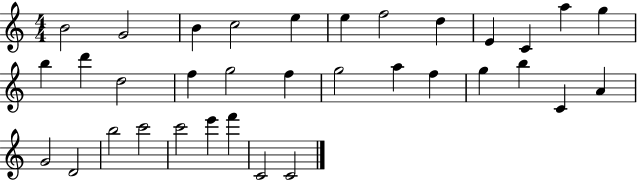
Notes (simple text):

B4/h G4/h B4/q C5/h E5/q E5/q F5/h D5/q E4/q C4/q A5/q G5/q B5/q D6/q D5/h F5/q G5/h F5/q G5/h A5/q F5/q G5/q B5/q C4/q A4/q G4/h D4/h B5/h C6/h C6/h E6/q F6/q C4/h C4/h